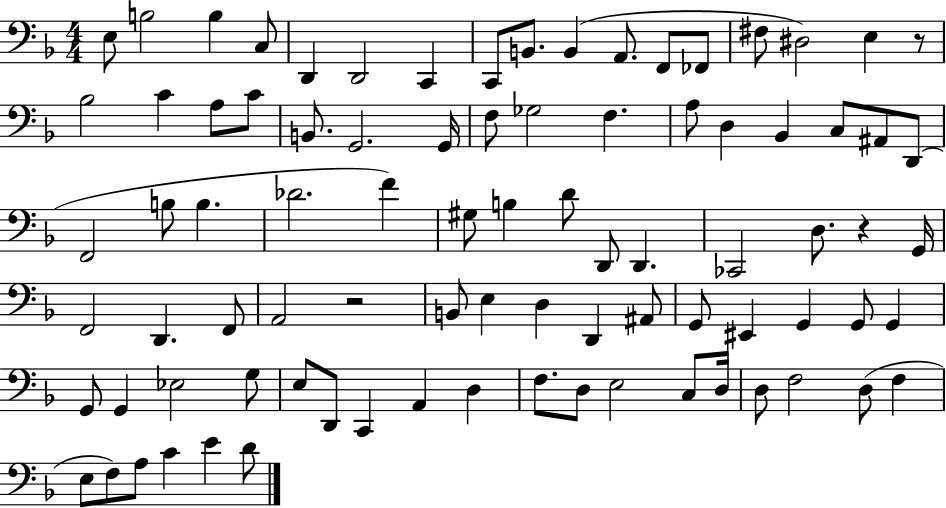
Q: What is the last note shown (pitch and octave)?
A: D4